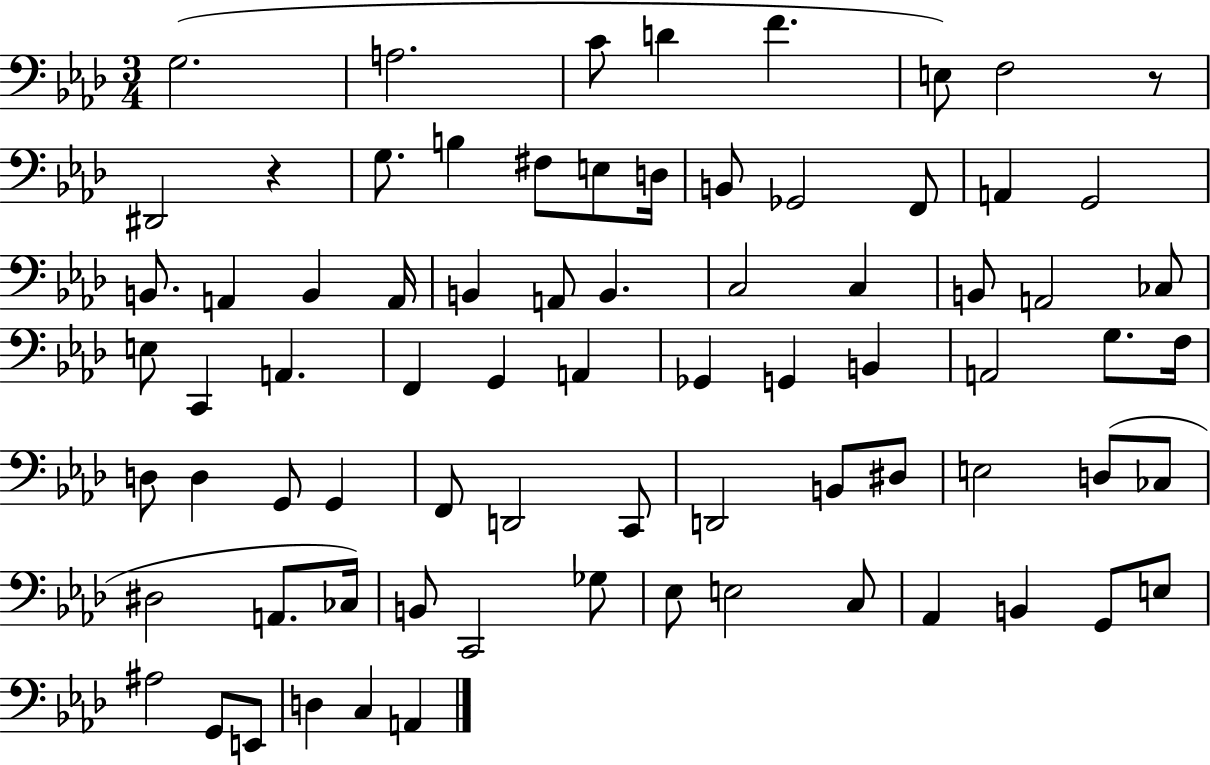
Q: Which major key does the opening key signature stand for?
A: Ab major